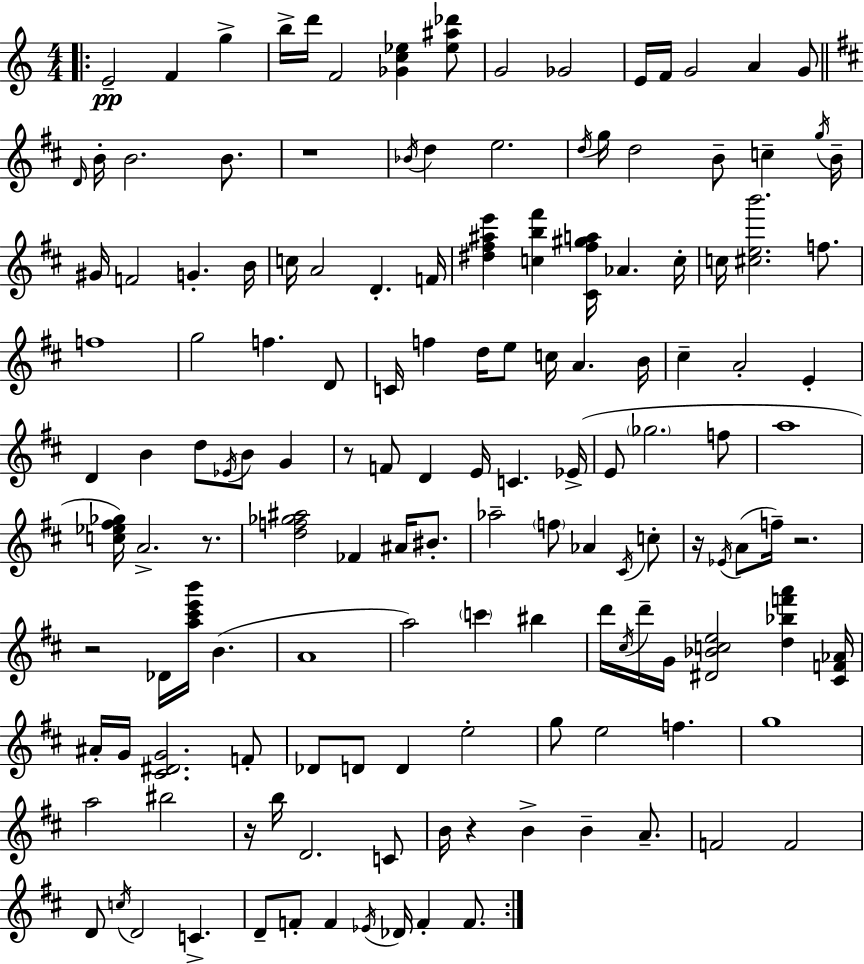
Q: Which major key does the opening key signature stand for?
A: C major